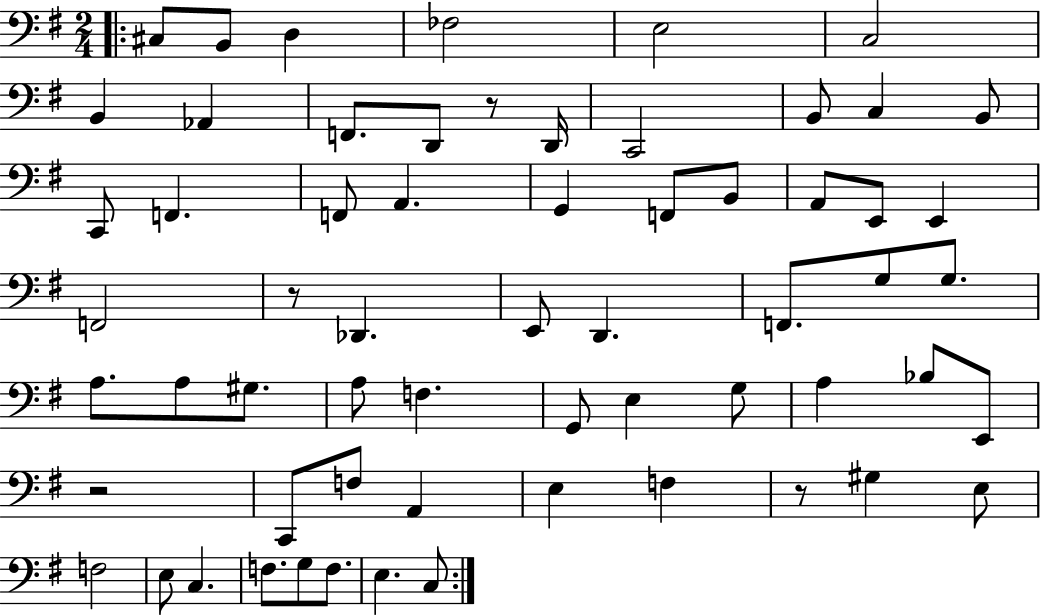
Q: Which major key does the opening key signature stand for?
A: G major